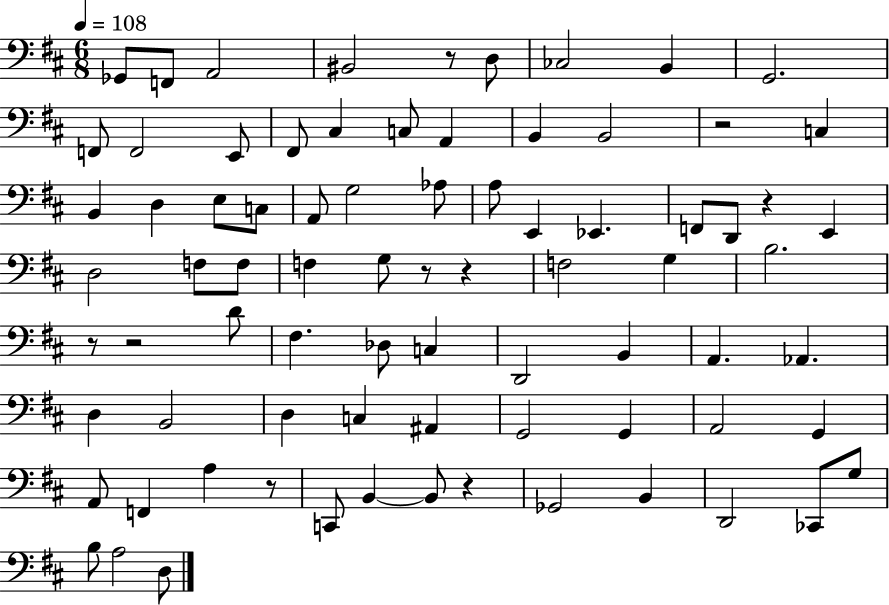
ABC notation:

X:1
T:
M:6/8
L:1/8
Q:1/4=108
K:D clef=bass
_G,, =F,, A,,4 | ^B,,4 z D, | _C,4 B,,2 | G,,6 |
=F,, =F,,4 E,, | F,, C,2 =C, A,,2 | B,,2 B,,4 | z4 =C,2 |
B,,2 D,2 E, =C, | A,, G,4 _A, | A, E,,2 _E,,3 | =F,, D,, z2 E,,2 |
D,4 =F, =F, | =F,2 G, z z2 | =F,4 G,2 | B,6 |
z z4 D | F,3 _D, =C,2 | D,,4 B,,2 | A,,3 _A,,3 |
D,2 B,,4 | D,2 =C,2 ^A,,2 | G,,4 G,,2 | A,,4 G,,2 |
A,, =F,,2 A,2 z | =C,, B,,2- B,, z2 | _G,,4 B,,2 | D,,4 _C,, G, |
B, A,4 D, |]